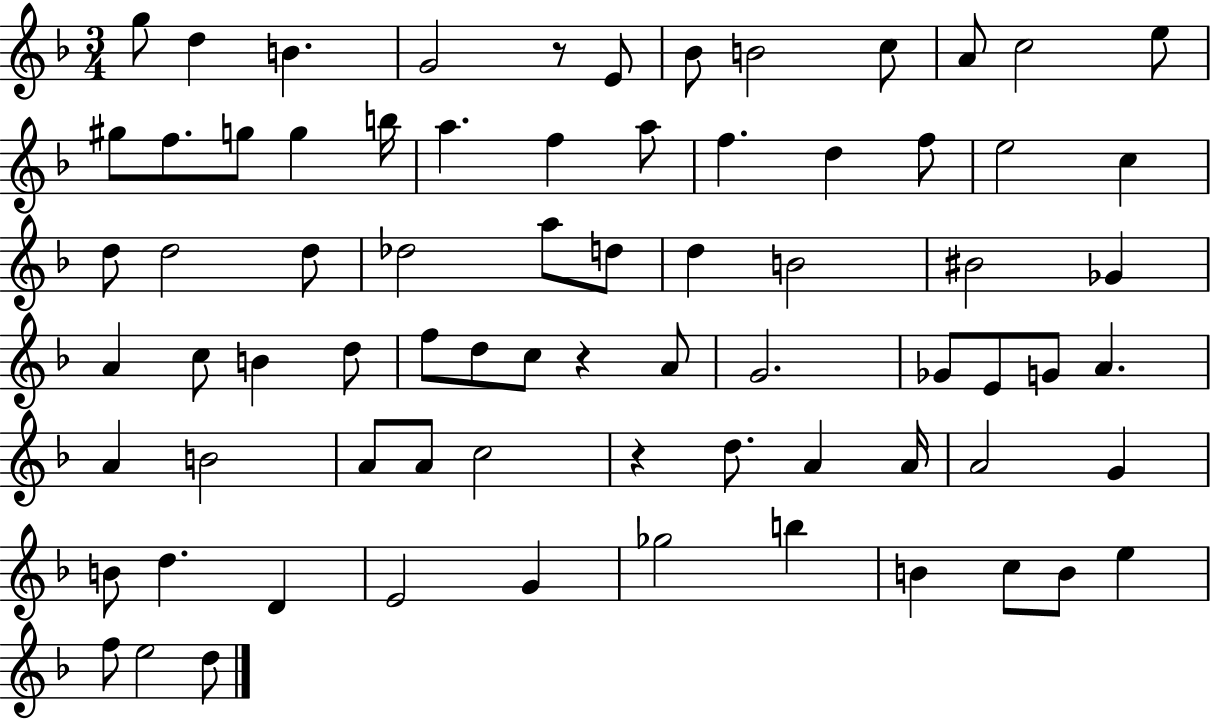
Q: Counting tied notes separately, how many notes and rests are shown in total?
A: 74